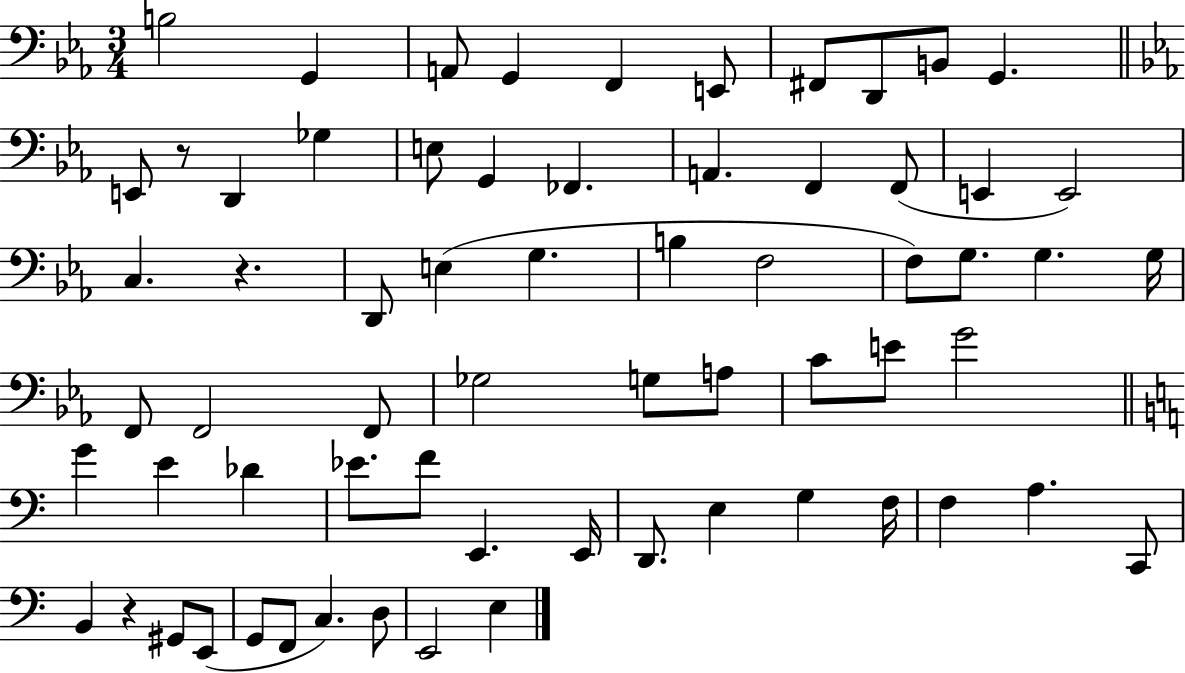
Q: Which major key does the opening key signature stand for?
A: Eb major